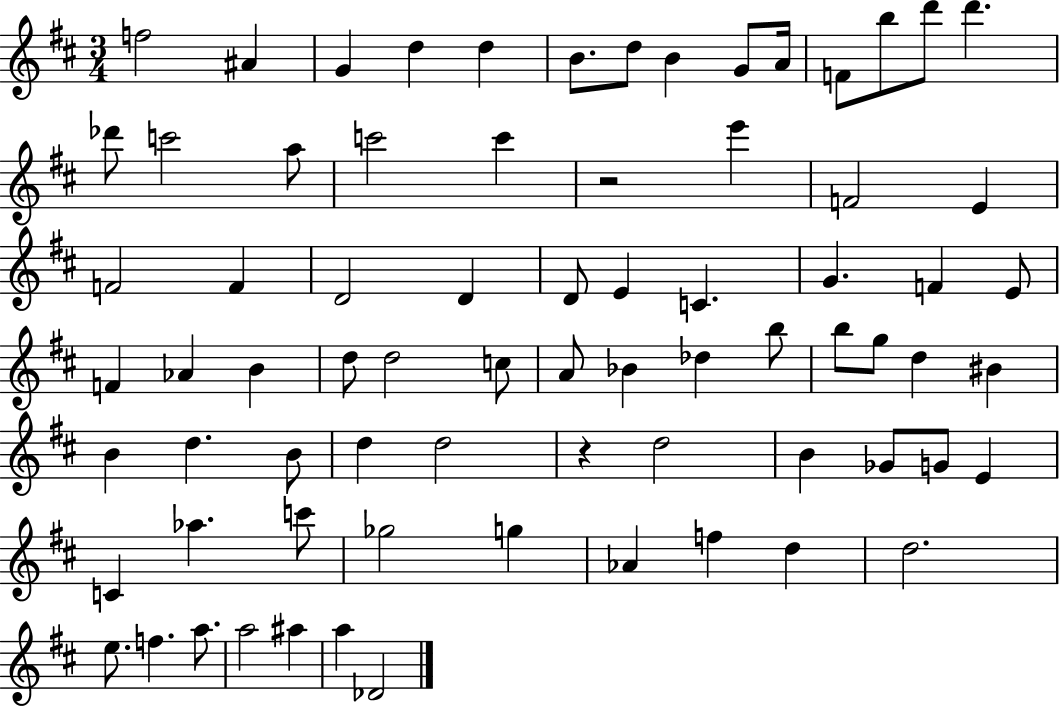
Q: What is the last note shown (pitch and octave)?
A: Db4